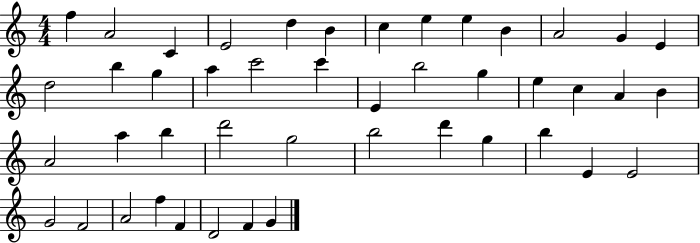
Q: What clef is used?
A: treble